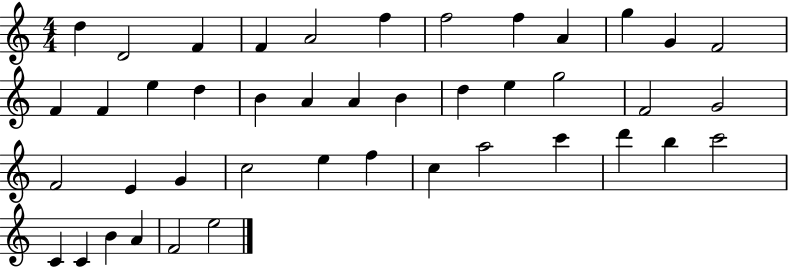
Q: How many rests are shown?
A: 0